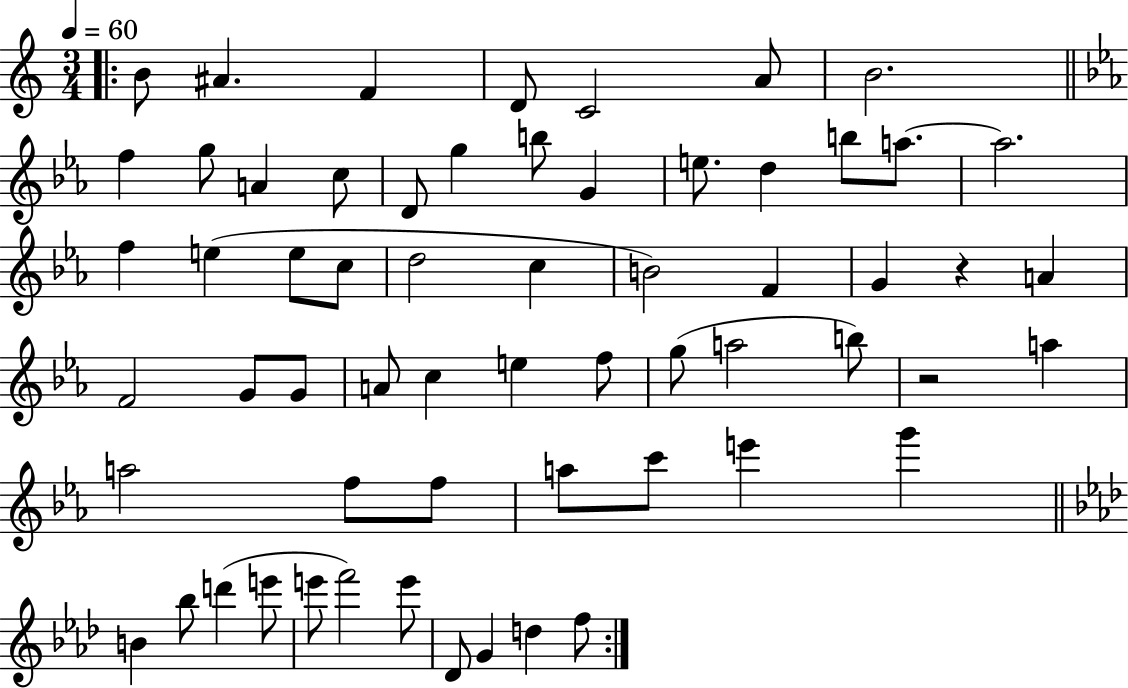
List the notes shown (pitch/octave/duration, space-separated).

B4/e A#4/q. F4/q D4/e C4/h A4/e B4/h. F5/q G5/e A4/q C5/e D4/e G5/q B5/e G4/q E5/e. D5/q B5/e A5/e. A5/h. F5/q E5/q E5/e C5/e D5/h C5/q B4/h F4/q G4/q R/q A4/q F4/h G4/e G4/e A4/e C5/q E5/q F5/e G5/e A5/h B5/e R/h A5/q A5/h F5/e F5/e A5/e C6/e E6/q G6/q B4/q Bb5/e D6/q E6/e E6/e F6/h E6/e Db4/e G4/q D5/q F5/e